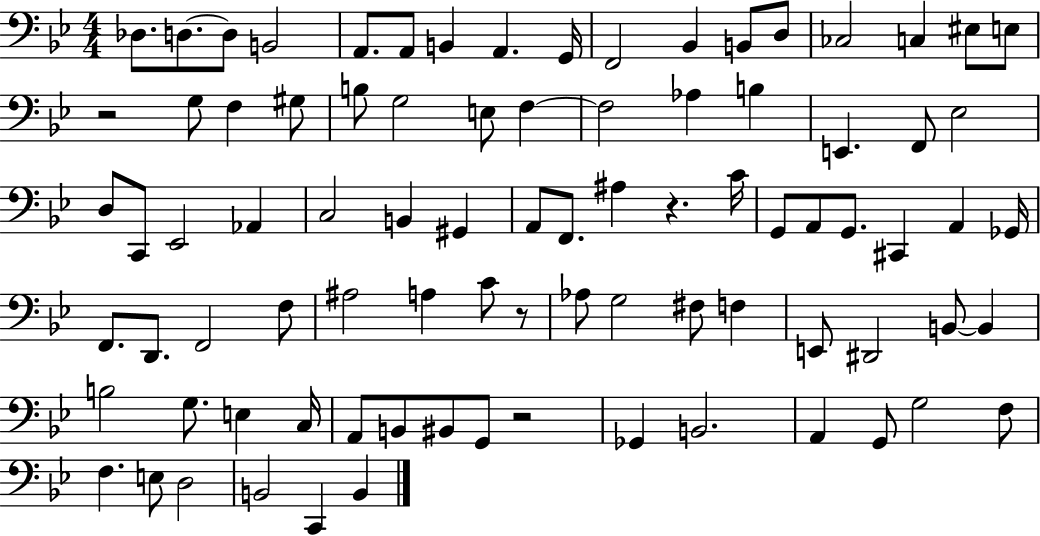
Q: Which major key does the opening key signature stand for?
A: Bb major